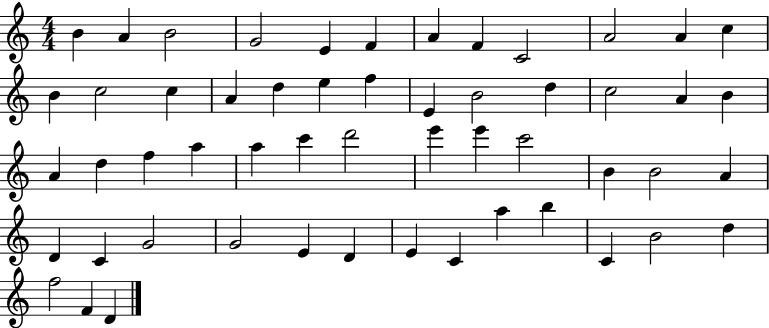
X:1
T:
M:4/4
L:1/8
K:C
B2 A2 B4 | G4 E2 F2 | A2 F2 C4 | A4 A2 c2 |
B2 c4 c2 | A2 d2 e2 f2 | E2 B4 d2 | c4 A2 B2 |
A2 d2 f2 a2 | a2 c'2 d'4 | e'2 e'2 c'4 | B2 B4 A2 |
D2 C2 G4 | G4 E2 D2 | E2 C2 a2 b2 | C2 B4 d2 |
f4 F2 D2 |]